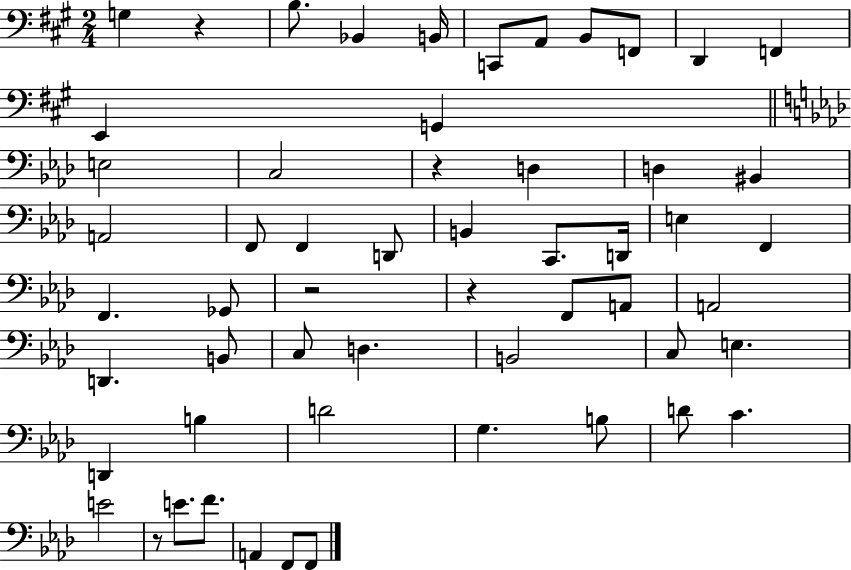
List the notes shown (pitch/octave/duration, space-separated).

G3/q R/q B3/e. Bb2/q B2/s C2/e A2/e B2/e F2/e D2/q F2/q E2/q G2/q E3/h C3/h R/q D3/q D3/q B#2/q A2/h F2/e F2/q D2/e B2/q C2/e. D2/s E3/q F2/q F2/q. Gb2/e R/h R/q F2/e A2/e A2/h D2/q. B2/e C3/e D3/q. B2/h C3/e E3/q. D2/q B3/q D4/h G3/q. B3/e D4/e C4/q. E4/h R/e E4/e. F4/e. A2/q F2/e F2/e